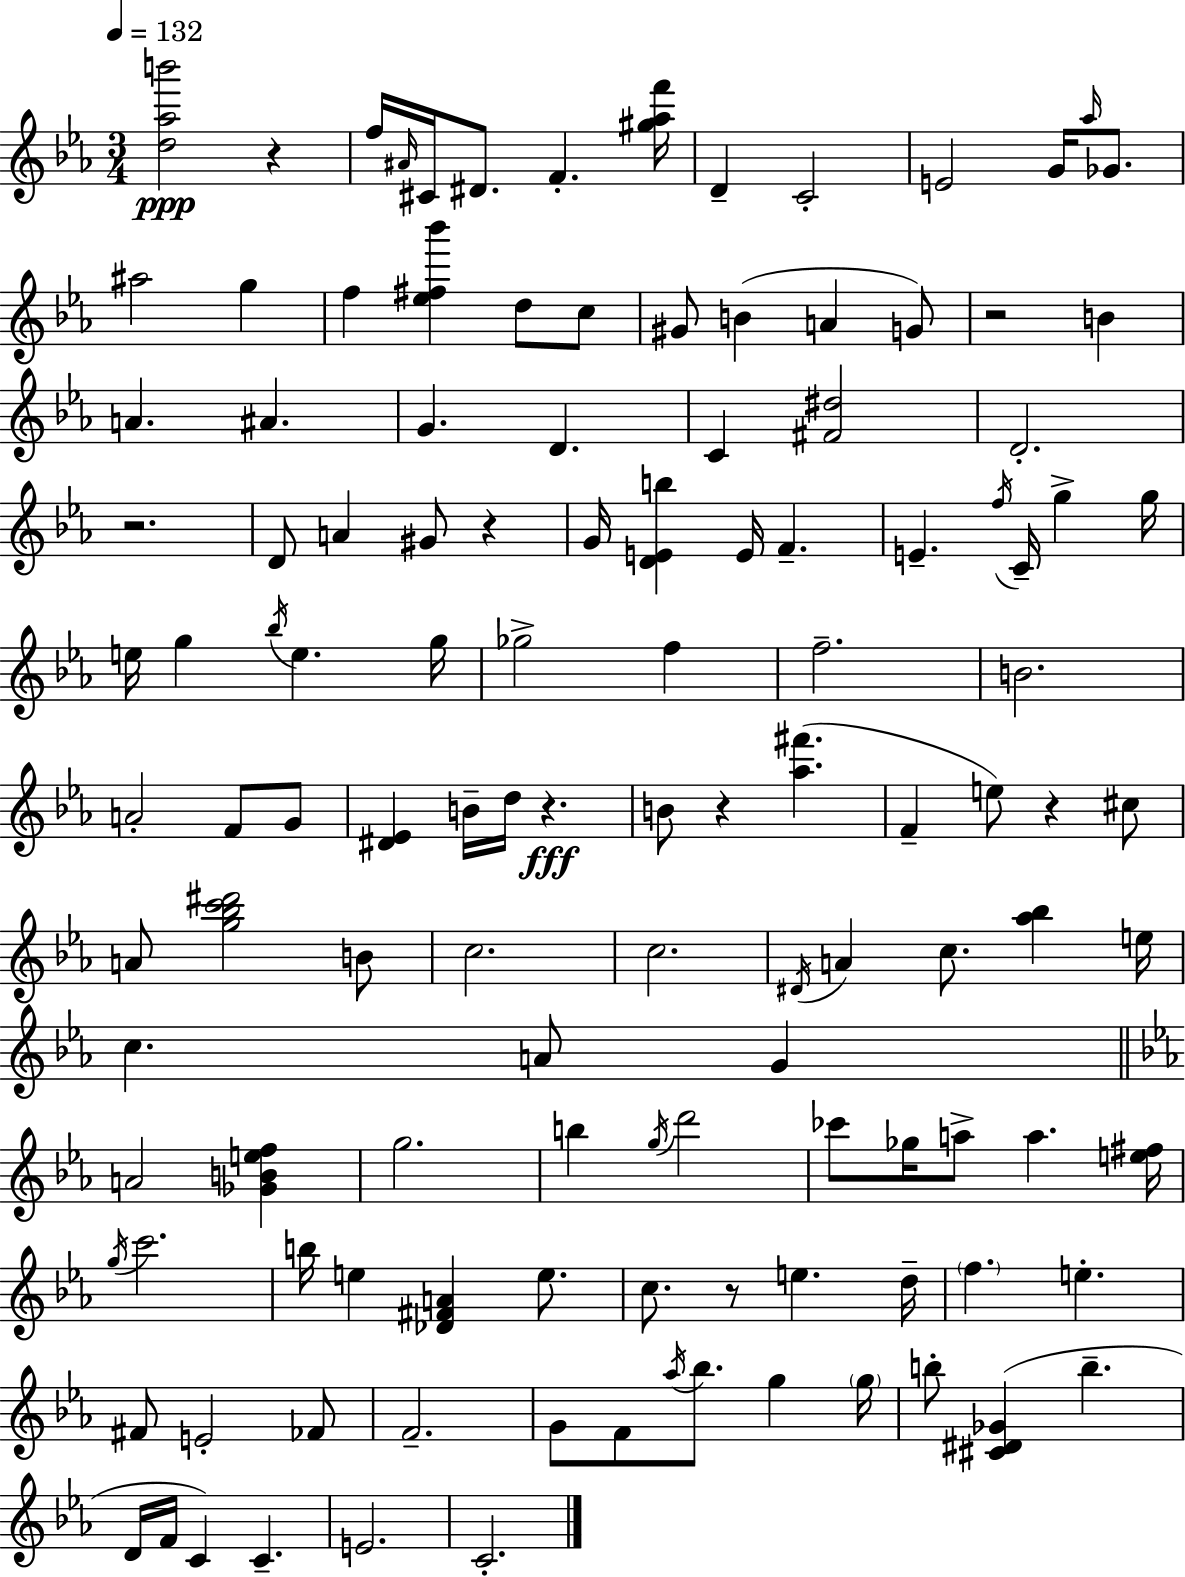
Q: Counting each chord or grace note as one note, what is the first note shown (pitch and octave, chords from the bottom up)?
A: [D5,Ab5,B6]